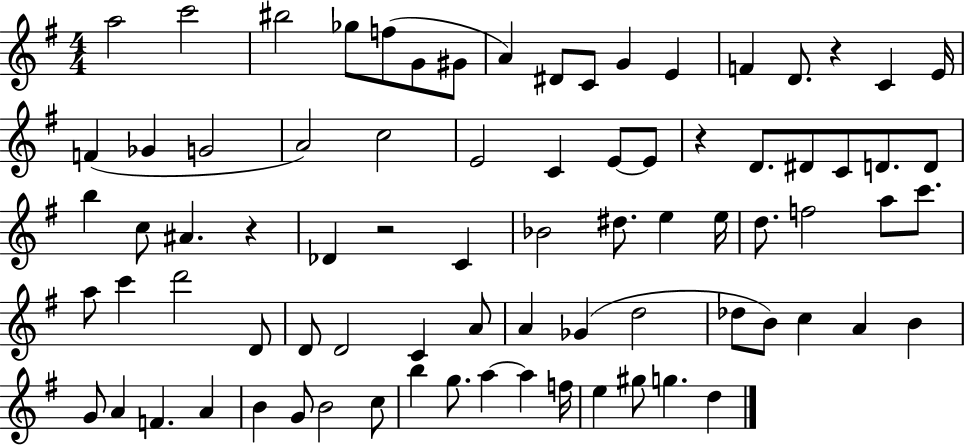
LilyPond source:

{
  \clef treble
  \numericTimeSignature
  \time 4/4
  \key g \major
  a''2 c'''2 | bis''2 ges''8 f''8( g'8 gis'8 | a'4) dis'8 c'8 g'4 e'4 | f'4 d'8. r4 c'4 e'16 | \break f'4( ges'4 g'2 | a'2) c''2 | e'2 c'4 e'8~ e'8 | r4 d'8. dis'8 c'8 d'8. d'8 | \break b''4 c''8 ais'4. r4 | des'4 r2 c'4 | bes'2 dis''8. e''4 e''16 | d''8. f''2 a''8 c'''8. | \break a''8 c'''4 d'''2 d'8 | d'8 d'2 c'4 a'8 | a'4 ges'4( d''2 | des''8 b'8) c''4 a'4 b'4 | \break g'8 a'4 f'4. a'4 | b'4 g'8 b'2 c''8 | b''4 g''8. a''4~ a''4 f''16 | e''4 gis''8 g''4. d''4 | \break \bar "|."
}